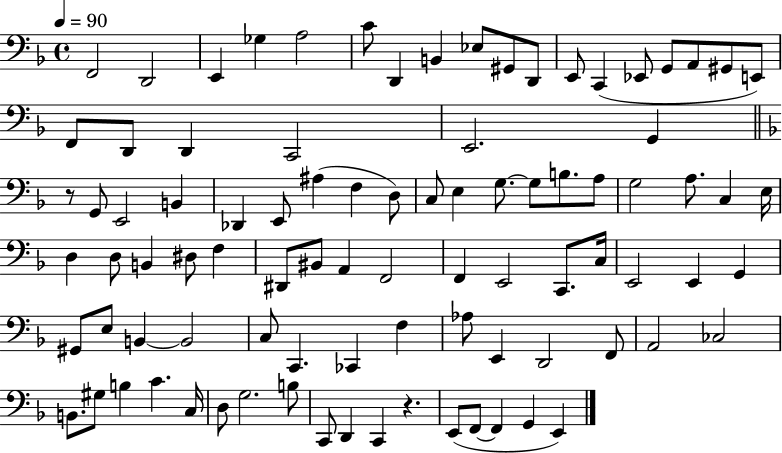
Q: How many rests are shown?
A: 2